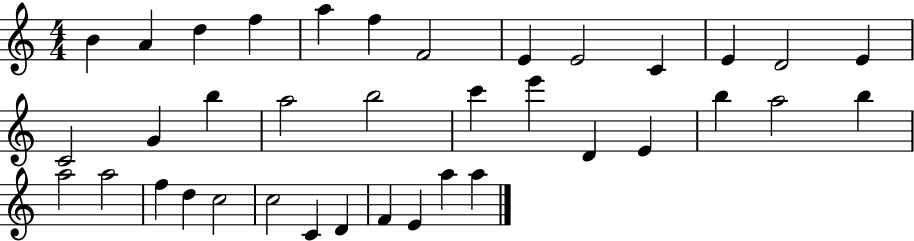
{
  \clef treble
  \numericTimeSignature
  \time 4/4
  \key c \major
  b'4 a'4 d''4 f''4 | a''4 f''4 f'2 | e'4 e'2 c'4 | e'4 d'2 e'4 | \break c'2 g'4 b''4 | a''2 b''2 | c'''4 e'''4 d'4 e'4 | b''4 a''2 b''4 | \break a''2 a''2 | f''4 d''4 c''2 | c''2 c'4 d'4 | f'4 e'4 a''4 a''4 | \break \bar "|."
}